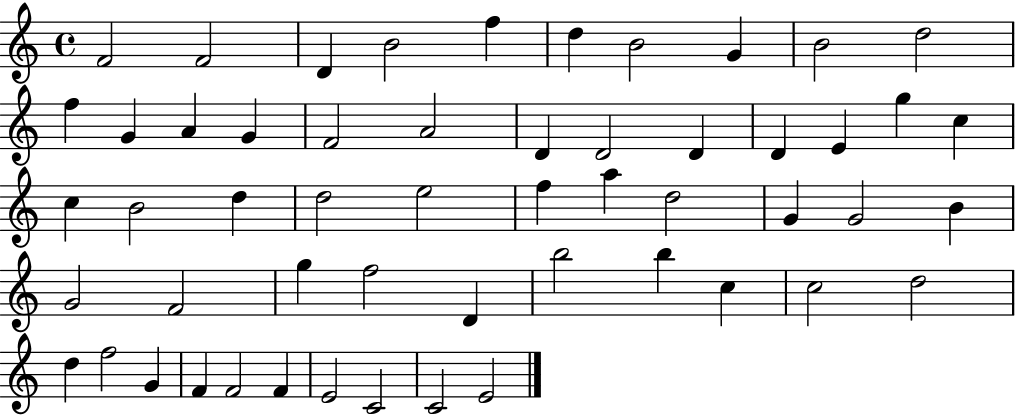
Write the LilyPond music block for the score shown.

{
  \clef treble
  \time 4/4
  \defaultTimeSignature
  \key c \major
  f'2 f'2 | d'4 b'2 f''4 | d''4 b'2 g'4 | b'2 d''2 | \break f''4 g'4 a'4 g'4 | f'2 a'2 | d'4 d'2 d'4 | d'4 e'4 g''4 c''4 | \break c''4 b'2 d''4 | d''2 e''2 | f''4 a''4 d''2 | g'4 g'2 b'4 | \break g'2 f'2 | g''4 f''2 d'4 | b''2 b''4 c''4 | c''2 d''2 | \break d''4 f''2 g'4 | f'4 f'2 f'4 | e'2 c'2 | c'2 e'2 | \break \bar "|."
}